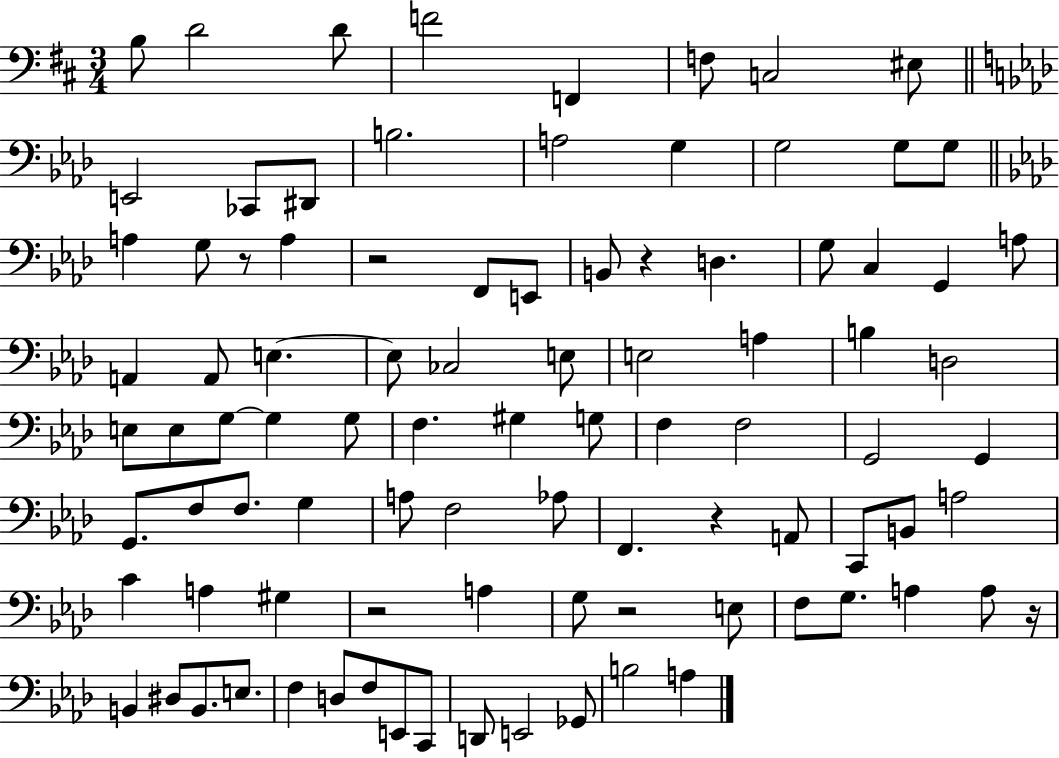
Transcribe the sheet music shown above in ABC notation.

X:1
T:
M:3/4
L:1/8
K:D clef=bass
B, D4 D | =F4 =F,,2 | =F, =C,4 ^E, ||
K:Ab clef=bass
=E,,4 _C,, ^D,, | =B,6 | =A,4 G,2 | G,4 G, G, ||
K:Fm clef=bass
=A,2 G, z =A,2 | z4 F,, =E,, | =B,, z2 =D,3 | G, C,2 G,,2 =A, |
=A,,2 =A,, =E,3- | =E, _C,4 =E, | =E,4 =A,2 | =B,2 =D,4 |
=E, =E, G,- G,2 G, | F,3 ^G,2 =G, | F,2 F,4 | G,,4 G,,2 |
G,,3/2 F, F,3/2 G,2 | =A, F,4 _A, | F,,3 z2 =A,, | C,, =B,, =A,4 |
C2 =A,2 ^G,2 | z4 =A,2 | G, z4 =E, | F, G,3/2 =A,2 =A, z/2 |
=B,,2 ^D, =B,,3/2 =E,3/2 | F,2 =D, F, =E,, C,, | =D,, =E,,4 _G,, | =B,4 =A,2 |]